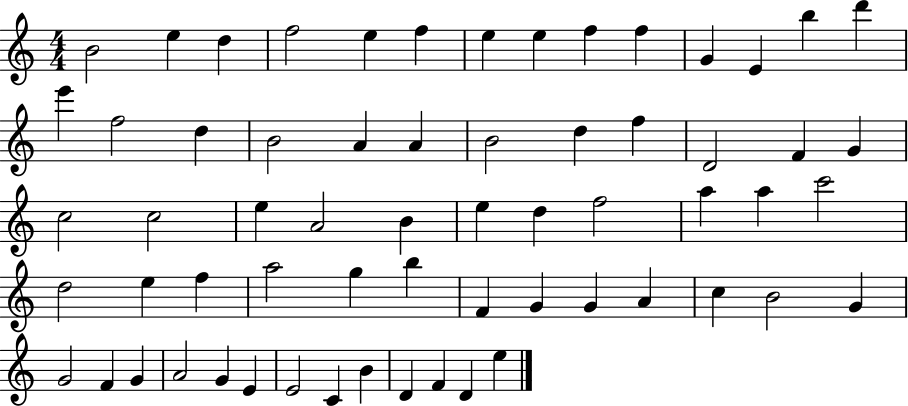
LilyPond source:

{
  \clef treble
  \numericTimeSignature
  \time 4/4
  \key c \major
  b'2 e''4 d''4 | f''2 e''4 f''4 | e''4 e''4 f''4 f''4 | g'4 e'4 b''4 d'''4 | \break e'''4 f''2 d''4 | b'2 a'4 a'4 | b'2 d''4 f''4 | d'2 f'4 g'4 | \break c''2 c''2 | e''4 a'2 b'4 | e''4 d''4 f''2 | a''4 a''4 c'''2 | \break d''2 e''4 f''4 | a''2 g''4 b''4 | f'4 g'4 g'4 a'4 | c''4 b'2 g'4 | \break g'2 f'4 g'4 | a'2 g'4 e'4 | e'2 c'4 b'4 | d'4 f'4 d'4 e''4 | \break \bar "|."
}